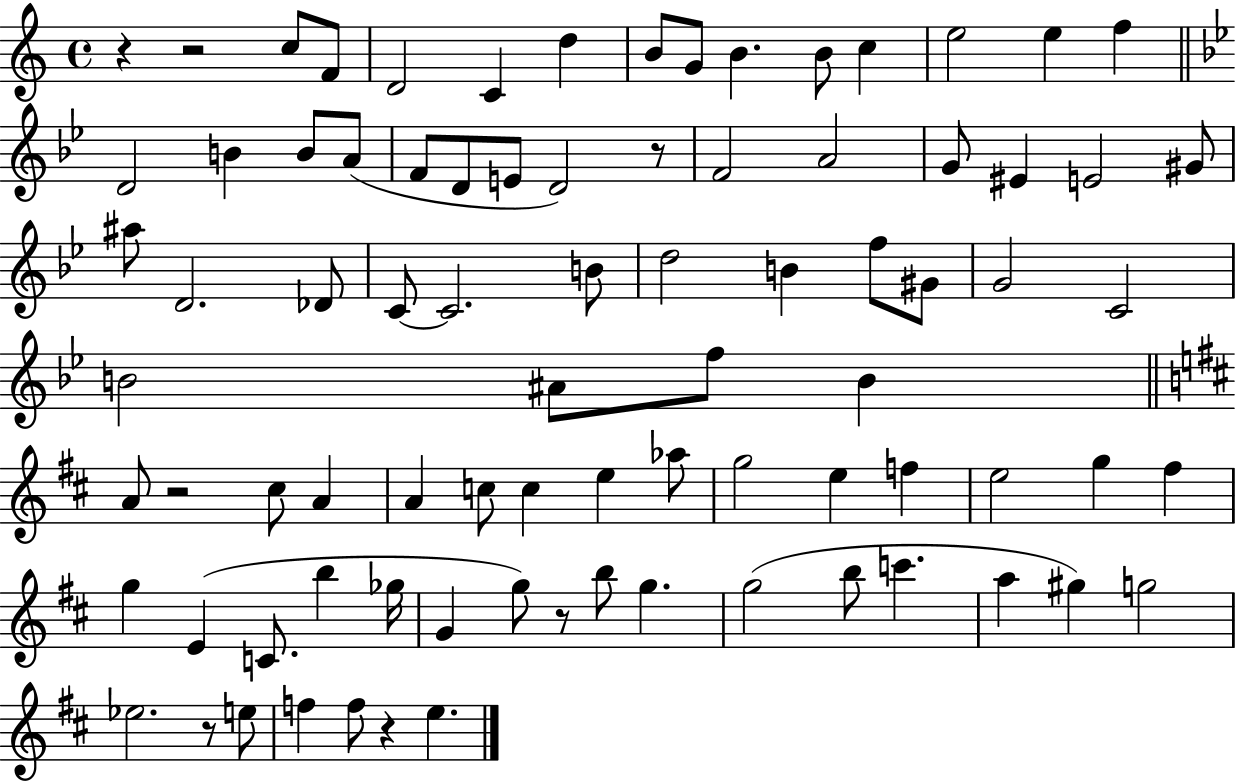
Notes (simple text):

R/q R/h C5/e F4/e D4/h C4/q D5/q B4/e G4/e B4/q. B4/e C5/q E5/h E5/q F5/q D4/h B4/q B4/e A4/e F4/e D4/e E4/e D4/h R/e F4/h A4/h G4/e E#4/q E4/h G#4/e A#5/e D4/h. Db4/e C4/e C4/h. B4/e D5/h B4/q F5/e G#4/e G4/h C4/h B4/h A#4/e F5/e B4/q A4/e R/h C#5/e A4/q A4/q C5/e C5/q E5/q Ab5/e G5/h E5/q F5/q E5/h G5/q F#5/q G5/q E4/q C4/e. B5/q Gb5/s G4/q G5/e R/e B5/e G5/q. G5/h B5/e C6/q. A5/q G#5/q G5/h Eb5/h. R/e E5/e F5/q F5/e R/q E5/q.